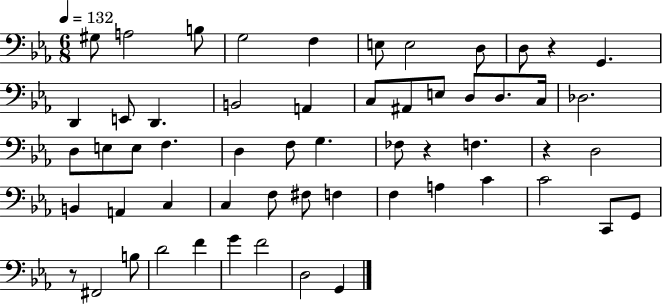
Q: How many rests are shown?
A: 4